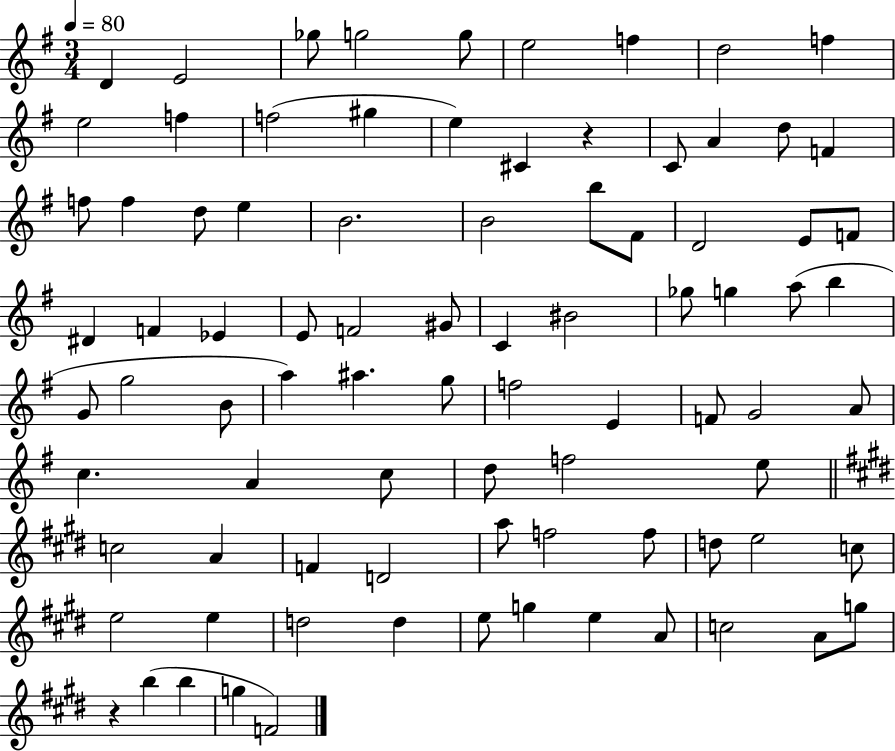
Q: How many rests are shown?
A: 2